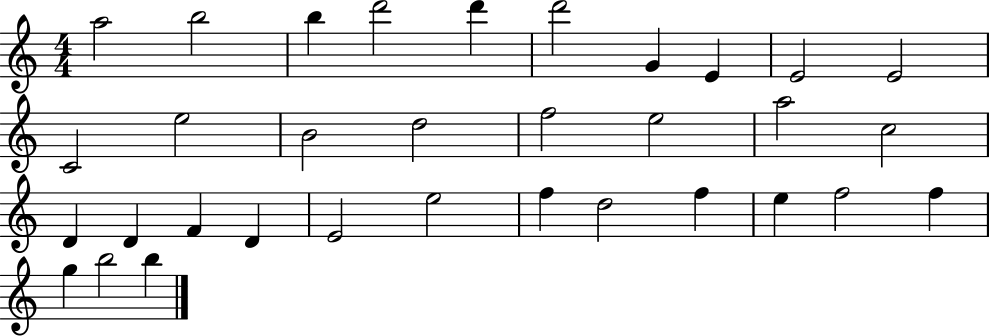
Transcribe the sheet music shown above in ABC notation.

X:1
T:
M:4/4
L:1/8
K:C
a4 b4 | b2 d'4 d'2 | d'4 G2 E2 | E4 E4 |
C4 e4 | B4 d4 | f4 e4 | a4 c4 |
D2 D2 F2 D2 | E4 e4 | f2 d4 f2 | e2 f4 f2 |
g2 b4 b2 |]